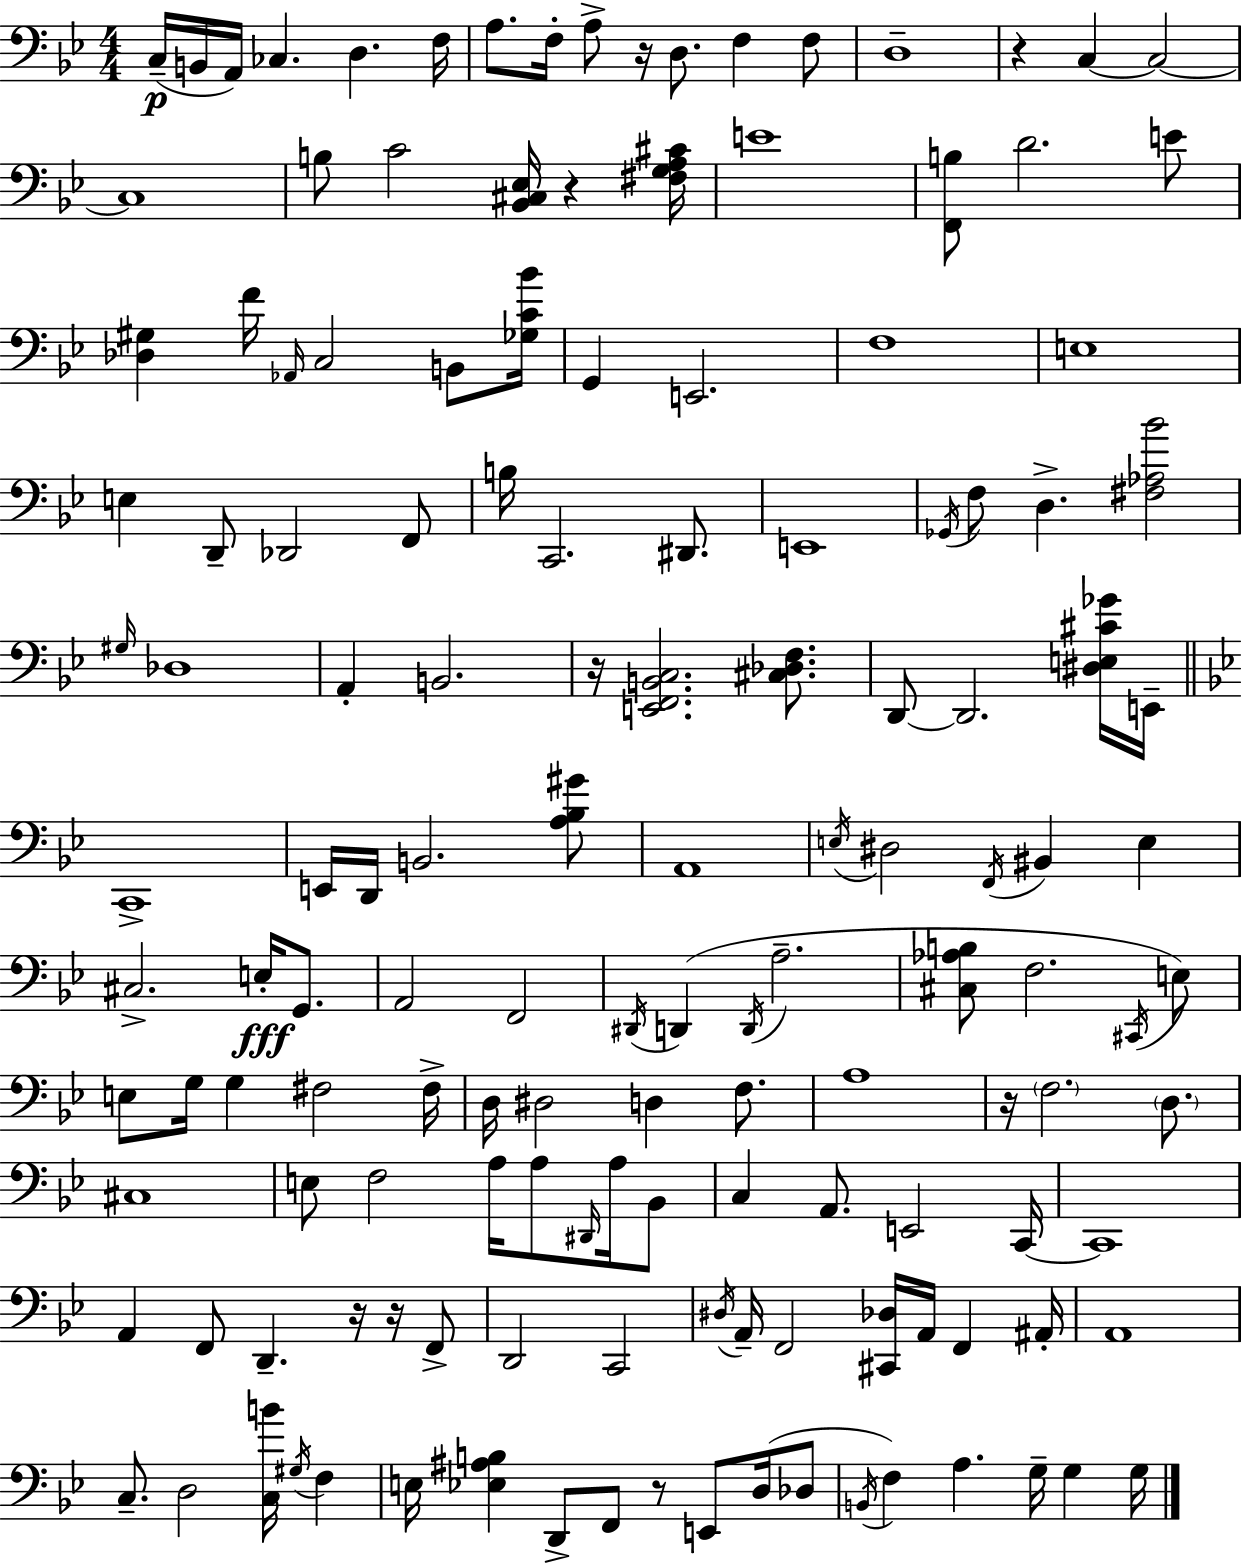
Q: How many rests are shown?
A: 8